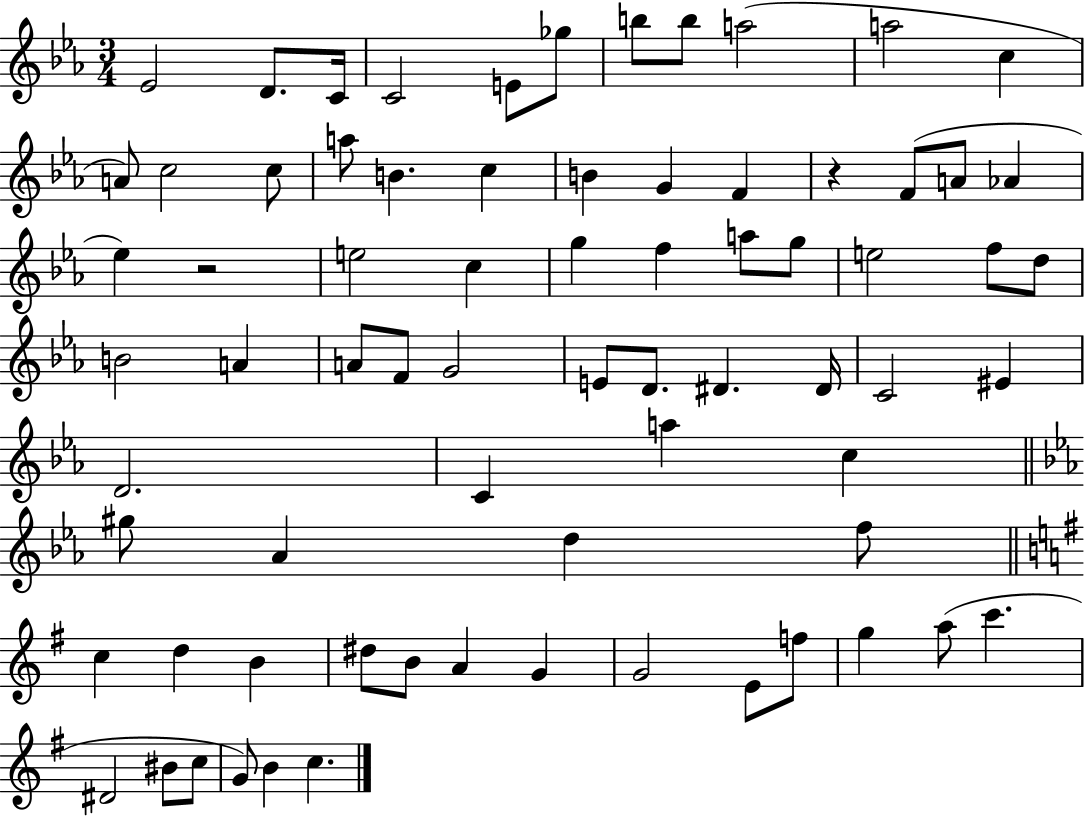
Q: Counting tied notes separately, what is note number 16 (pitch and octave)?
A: B4